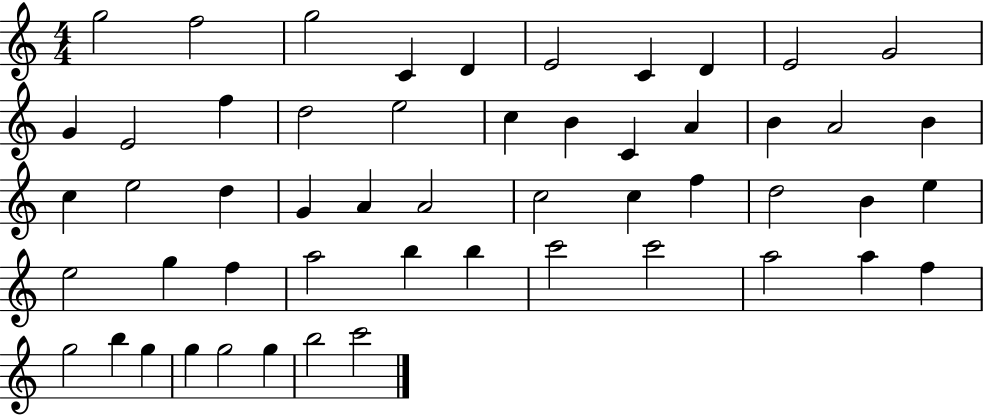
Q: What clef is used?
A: treble